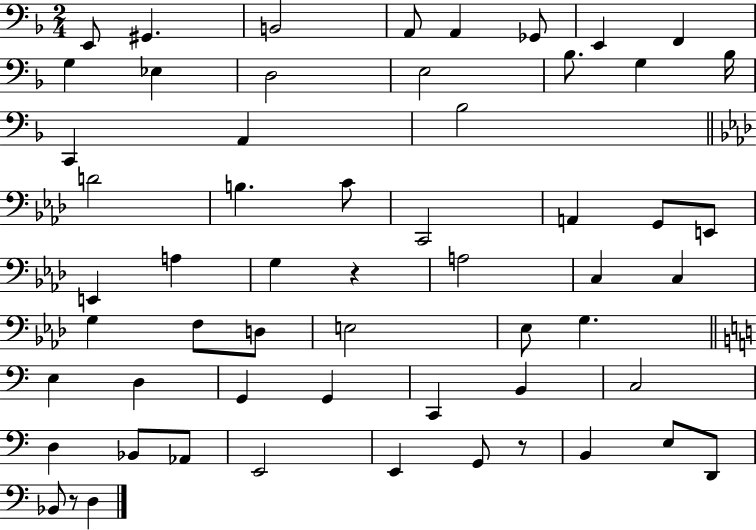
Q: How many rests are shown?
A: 3